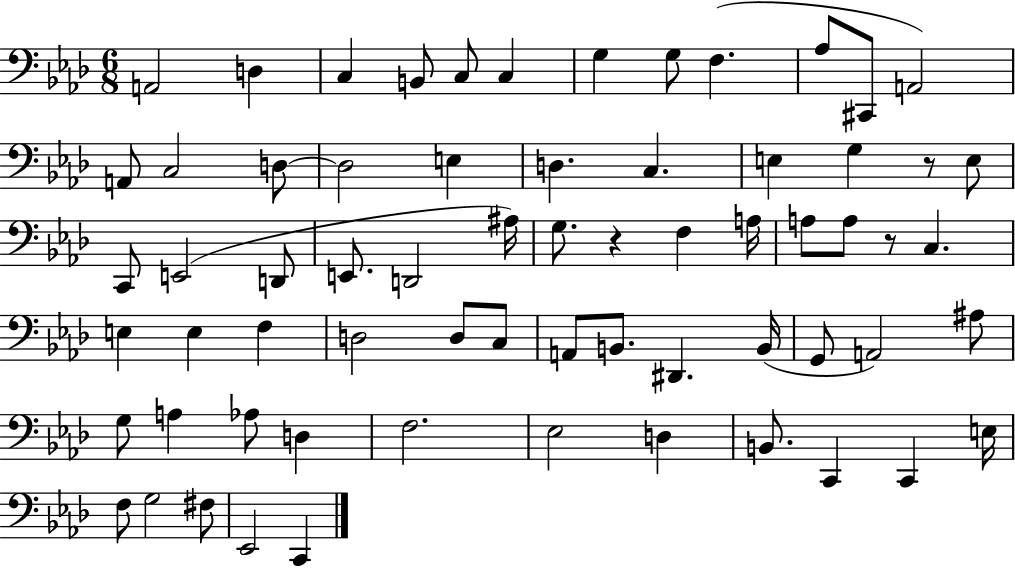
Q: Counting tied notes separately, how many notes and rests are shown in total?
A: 66